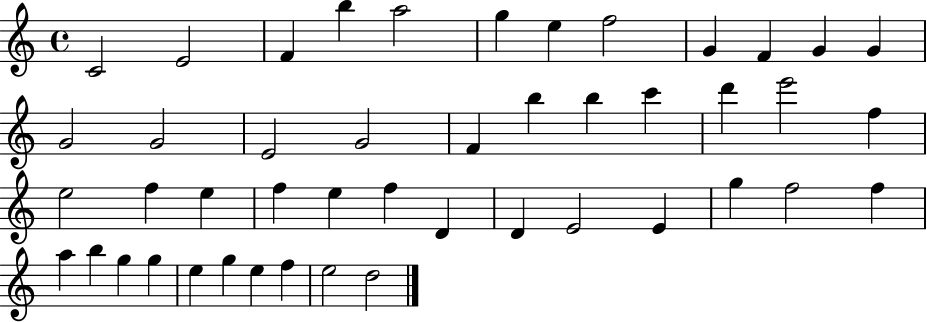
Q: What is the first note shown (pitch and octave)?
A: C4